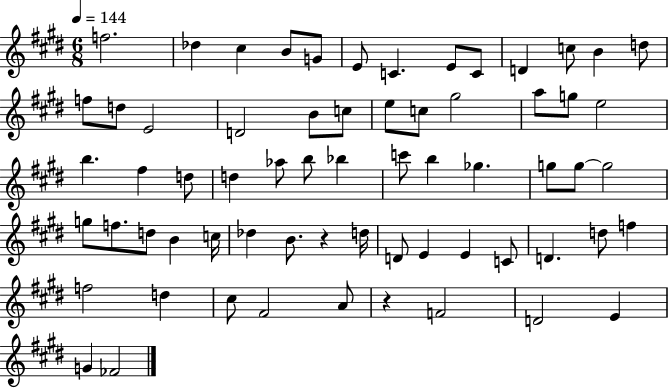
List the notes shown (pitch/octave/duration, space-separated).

F5/h. Db5/q C#5/q B4/e G4/e E4/e C4/q. E4/e C4/e D4/q C5/e B4/q D5/e F5/e D5/e E4/h D4/h B4/e C5/e E5/e C5/e G#5/h A5/e G5/e E5/h B5/q. F#5/q D5/e D5/q Ab5/e B5/e Bb5/q C6/e B5/q Gb5/q. G5/e G5/e G5/h G5/e F5/e. D5/e B4/q C5/s Db5/q B4/e. R/q D5/s D4/e E4/q E4/q C4/e D4/q. D5/e F5/q F5/h D5/q C#5/e F#4/h A4/e R/q F4/h D4/h E4/q G4/q Fb4/h